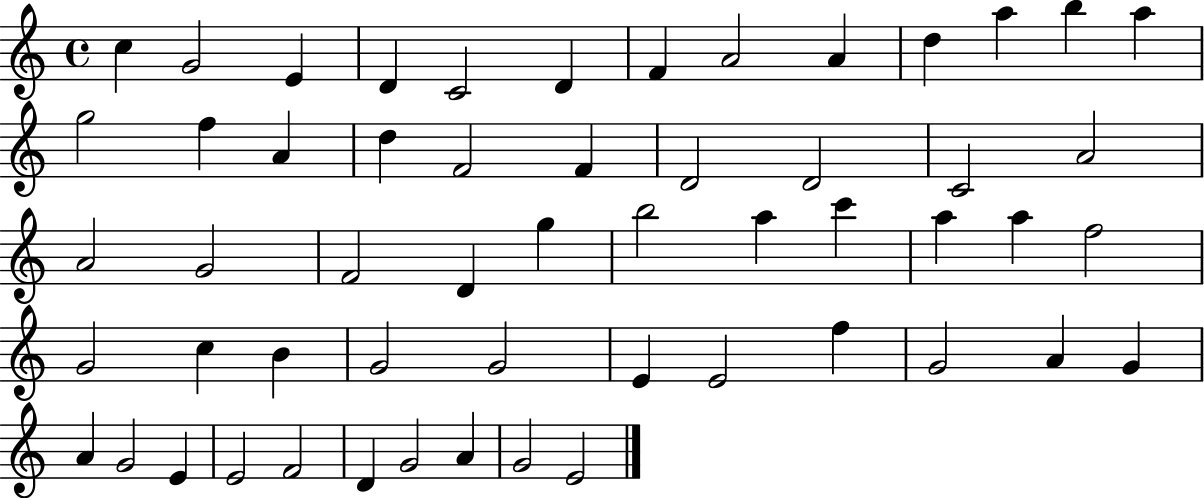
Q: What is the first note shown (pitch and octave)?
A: C5